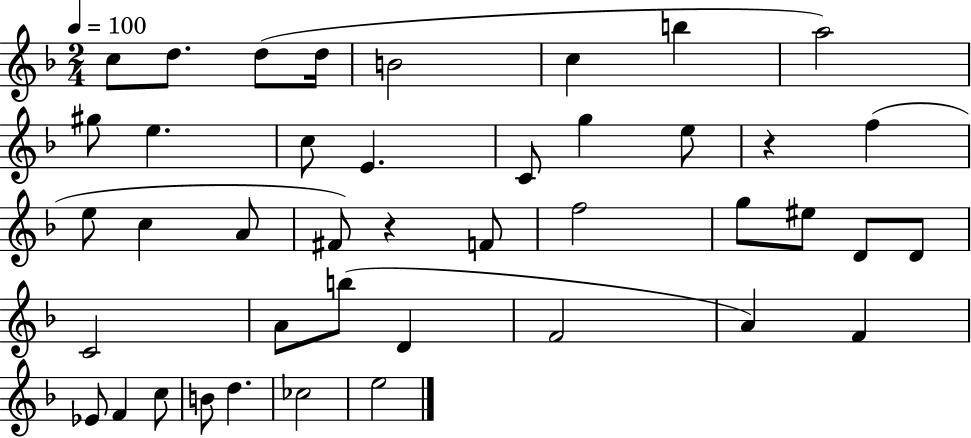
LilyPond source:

{
  \clef treble
  \numericTimeSignature
  \time 2/4
  \key f \major
  \tempo 4 = 100
  c''8 d''8. d''8( d''16 | b'2 | c''4 b''4 | a''2) | \break gis''8 e''4. | c''8 e'4. | c'8 g''4 e''8 | r4 f''4( | \break e''8 c''4 a'8 | fis'8) r4 f'8 | f''2 | g''8 eis''8 d'8 d'8 | \break c'2 | a'8 b''8( d'4 | f'2 | a'4) f'4 | \break ees'8 f'4 c''8 | b'8 d''4. | ces''2 | e''2 | \break \bar "|."
}